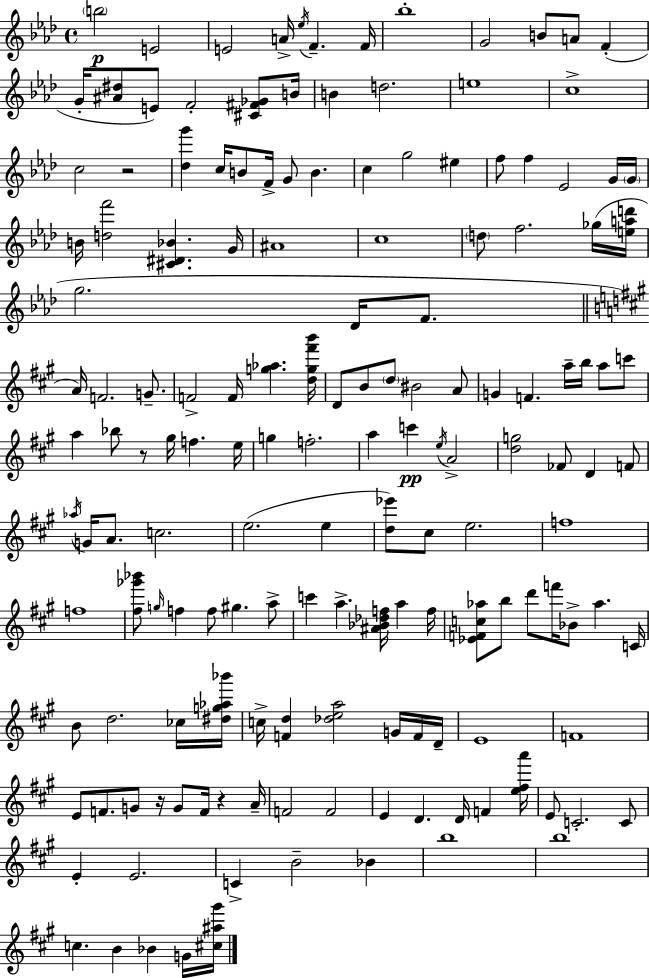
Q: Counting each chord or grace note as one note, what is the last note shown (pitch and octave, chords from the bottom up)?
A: [C#5,A#5,G#6]